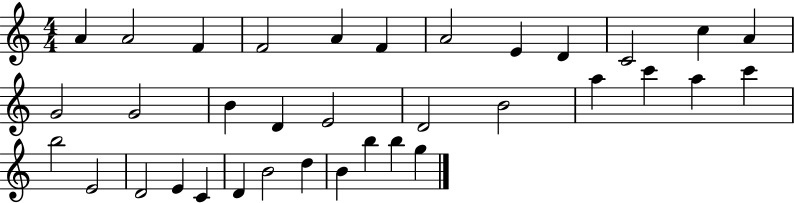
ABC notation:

X:1
T:
M:4/4
L:1/8
K:C
A2 A4 F2 | F4 A2 F2 | A4 E2 D2 | C4 c2 A2 |
G4 G4 | B2 D2 E4 | D4 B4 | a2 c'2 a2 c'2 |
b4 E4 | D4 E2 C2 | D2 B4 d2 | B2 b2 b2 g2 |]